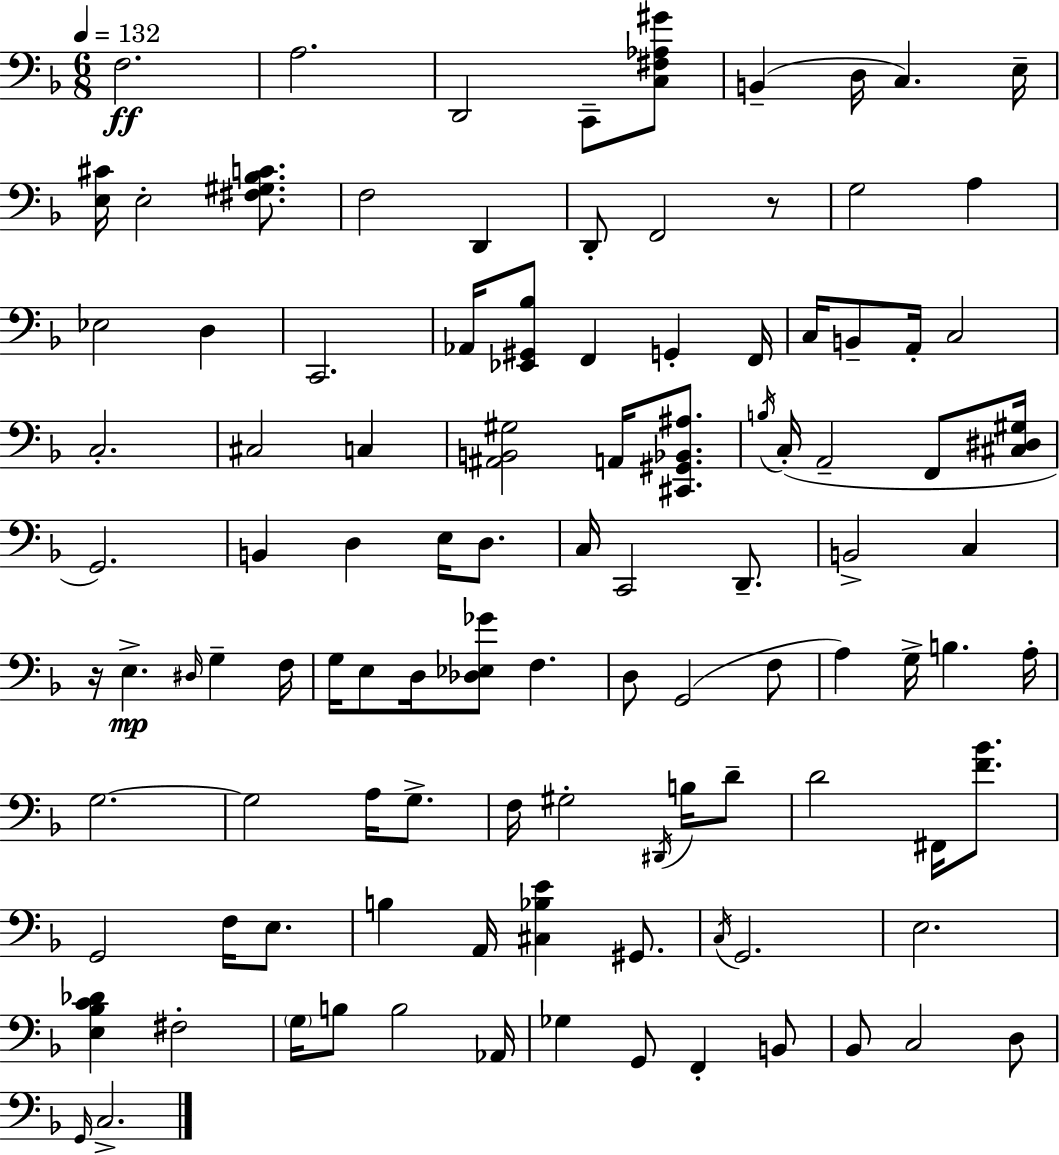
F3/h. A3/h. D2/h C2/e [C3,F#3,Ab3,G#4]/e B2/q D3/s C3/q. E3/s [E3,C#4]/s E3/h [F#3,G#3,Bb3,C4]/e. F3/h D2/q D2/e F2/h R/e G3/h A3/q Eb3/h D3/q C2/h. Ab2/s [Eb2,G#2,Bb3]/e F2/q G2/q F2/s C3/s B2/e A2/s C3/h C3/h. C#3/h C3/q [A#2,B2,G#3]/h A2/s [C#2,G#2,Bb2,A#3]/e. {B3/s} C3/s A2/h F2/e [C#3,D#3,G#3]/s G2/h. B2/q D3/q E3/s D3/e. C3/s C2/h D2/e. B2/h C3/q R/s E3/q. {D#3/s} G3/q F3/s G3/s E3/e D3/s [Db3,Eb3,Gb4]/e F3/q. D3/e G2/h F3/e A3/q G3/s B3/q. A3/s G3/h. G3/h A3/s G3/e. F3/s G#3/h {D#2/s} B3/s D4/e D4/h F#2/s [F4,Bb4]/e. G2/h F3/s E3/e. B3/q A2/s [C#3,Bb3,E4]/q G#2/e. {C3/s} G2/h. E3/h. [E3,Bb3,C4,Db4]/q F#3/h G3/s B3/e B3/h Ab2/s Gb3/q G2/e F2/q B2/e Bb2/e C3/h D3/e {G2/s} C3/h.